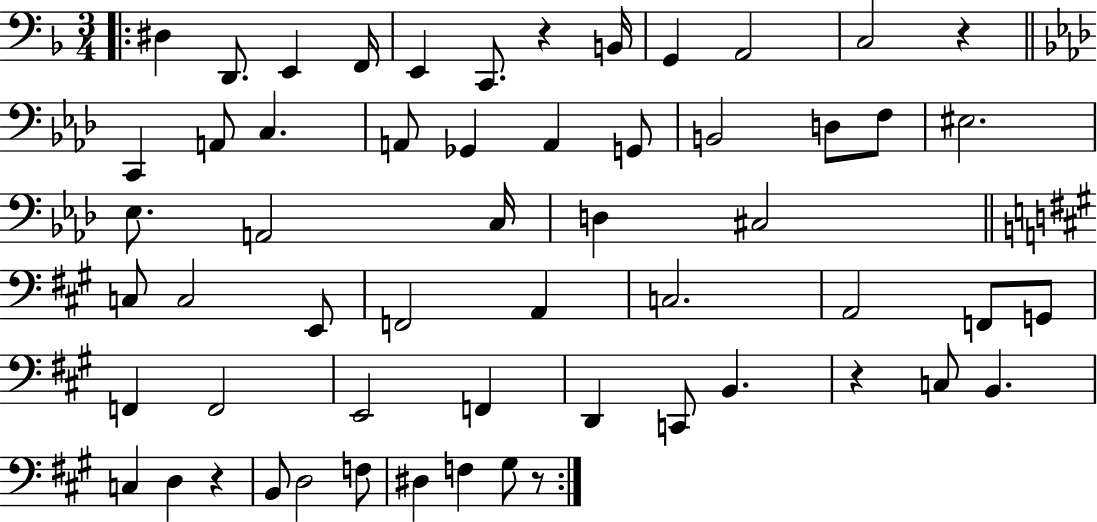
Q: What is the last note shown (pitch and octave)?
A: G#3